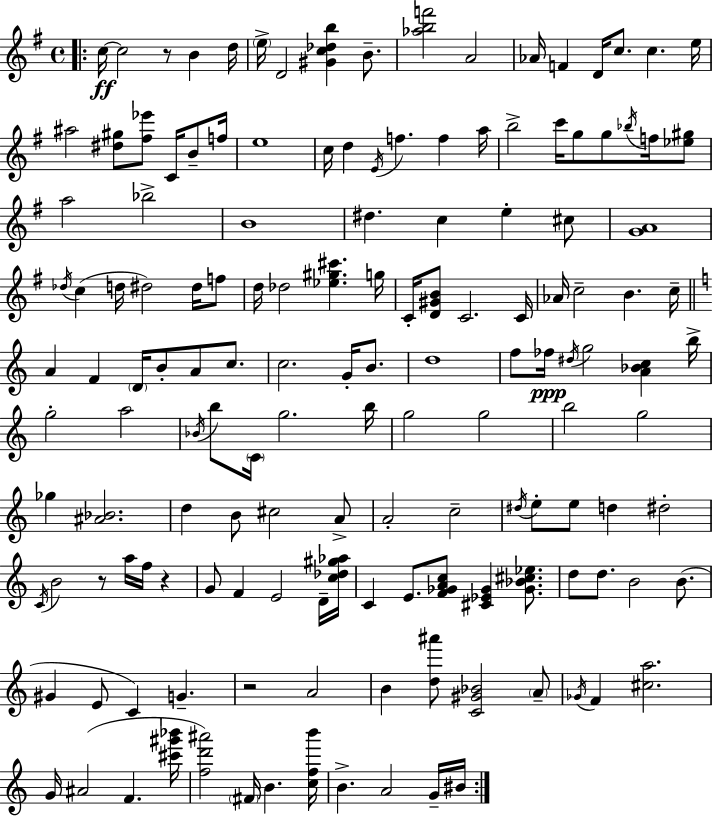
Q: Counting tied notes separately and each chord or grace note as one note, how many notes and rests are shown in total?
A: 148